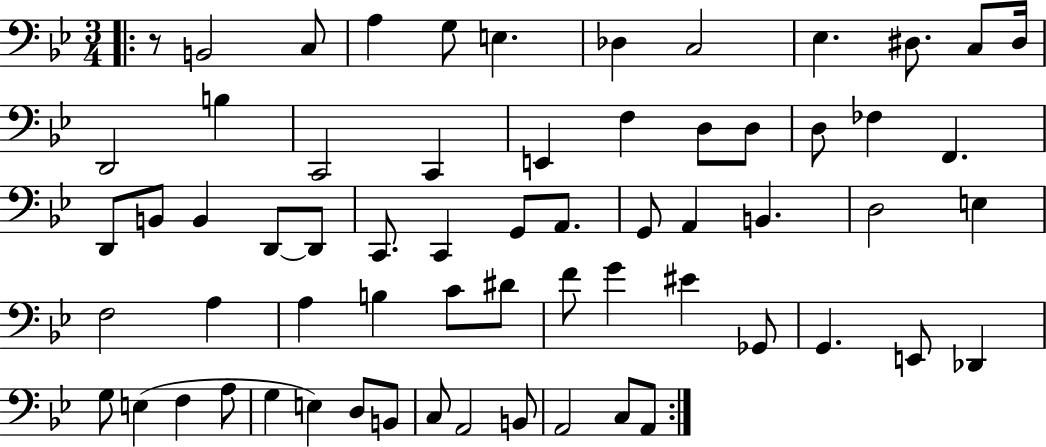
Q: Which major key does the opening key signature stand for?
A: Bb major